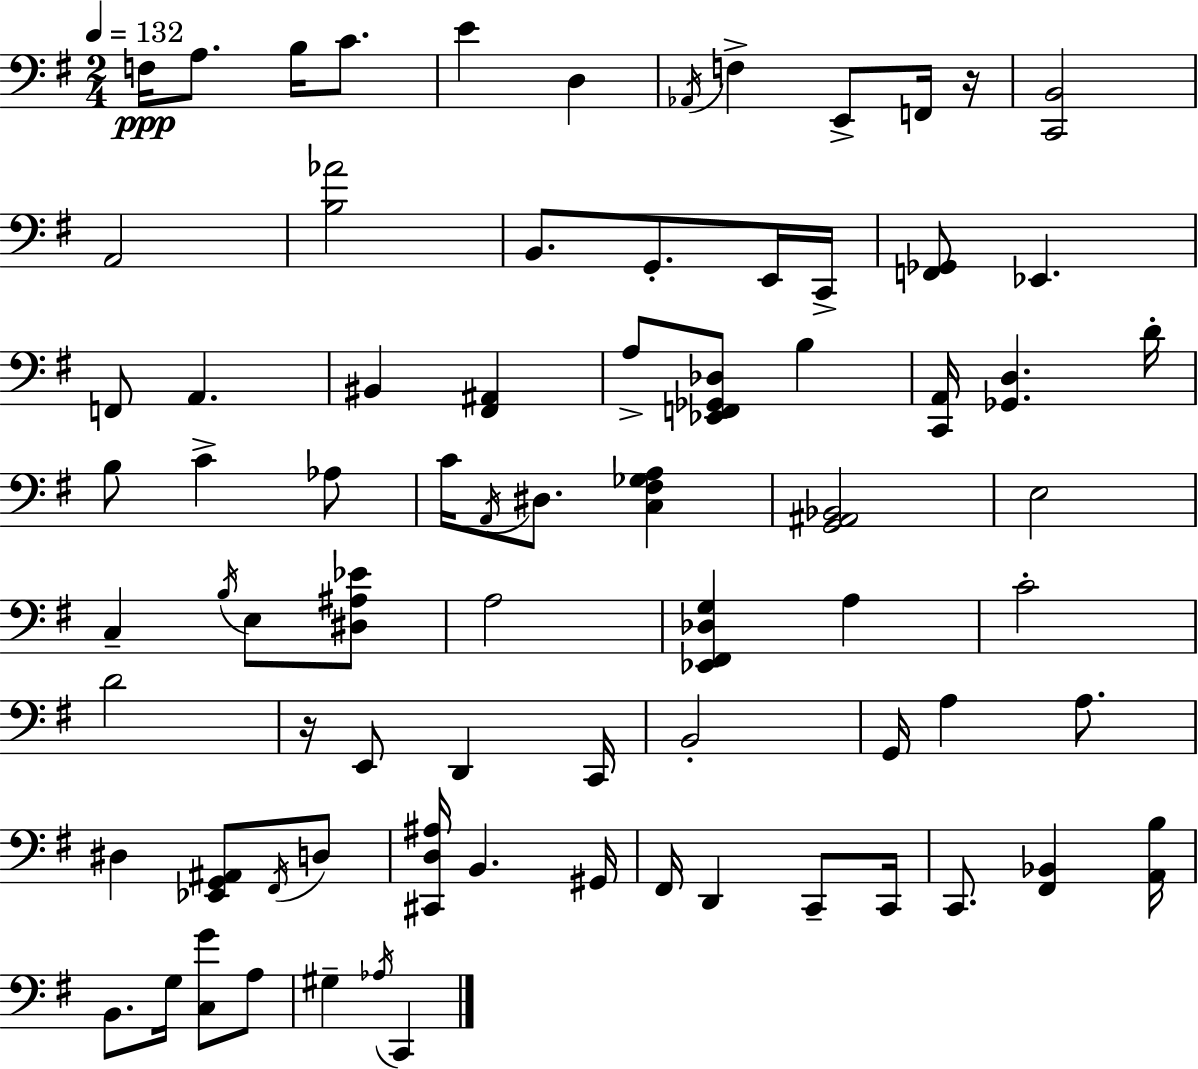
X:1
T:
M:2/4
L:1/8
Q:1/4=132
K:Em clef=bass
!ppp!=F,/2 A,3/2 B,/2 C3/2 | E2 D,2 | {/_A,,/2} !accent!=F,2 !accent!E,, =F,,/2 z/2 | [C,,B,,]4 |
A,,4 | [B,_A]4 | B,,3/2 .G,,3/2 E,,/2 !accent!C,,/2 | [=F,,_G,,] _E,,3 |
=F,, A,,3 | ^B,,2 [F,,^A,,]2 | !accent!A, [_E,,=F,,_G,,_D,] B,2 | [C,,A,,]/2 [_G,,D,]3 .D/2 |
B, !accent!C2 _A, | C/2 {/A,,/2} ^D,3/2 [C,F,_G,A,]2 | [G,,^A,,_B,,]4 | E,4 |
!tenuto!C,2 {/B,/2} E, [^D,^A,_E] | A,4 | [_E,,F,,_D,G,]2 A,2 | .C4 |
D4 | z/2 E,, D,,2 C,,/2 | .B,,4 | G,,/2 A,2 A,3/2 |
^D,2 [_E,,G,,^A,,] {/F,,/2} =D, | [^C,,D,^A,]/2 B,,3 ^G,,/2 | F,,/2 D,,2 !tenuto!C,, C,,/2 | C,,3/2 [F,,_B,,]2 [A,,=B,]/2 |
B,,3/2 G,/2 [C,G] A, | !tenuto!^G,2 {/_A,/2} C,,2 |]